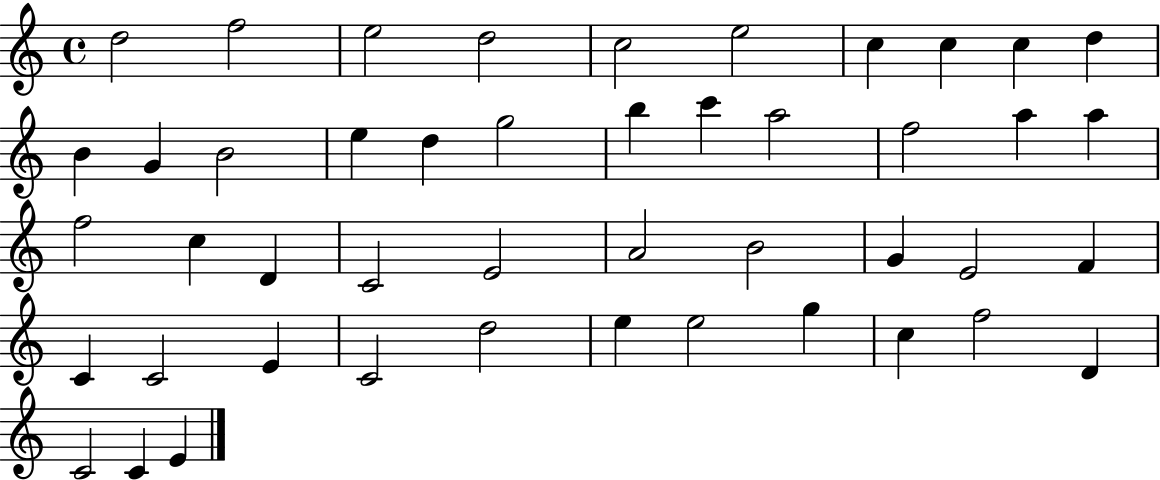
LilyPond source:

{
  \clef treble
  \time 4/4
  \defaultTimeSignature
  \key c \major
  d''2 f''2 | e''2 d''2 | c''2 e''2 | c''4 c''4 c''4 d''4 | \break b'4 g'4 b'2 | e''4 d''4 g''2 | b''4 c'''4 a''2 | f''2 a''4 a''4 | \break f''2 c''4 d'4 | c'2 e'2 | a'2 b'2 | g'4 e'2 f'4 | \break c'4 c'2 e'4 | c'2 d''2 | e''4 e''2 g''4 | c''4 f''2 d'4 | \break c'2 c'4 e'4 | \bar "|."
}